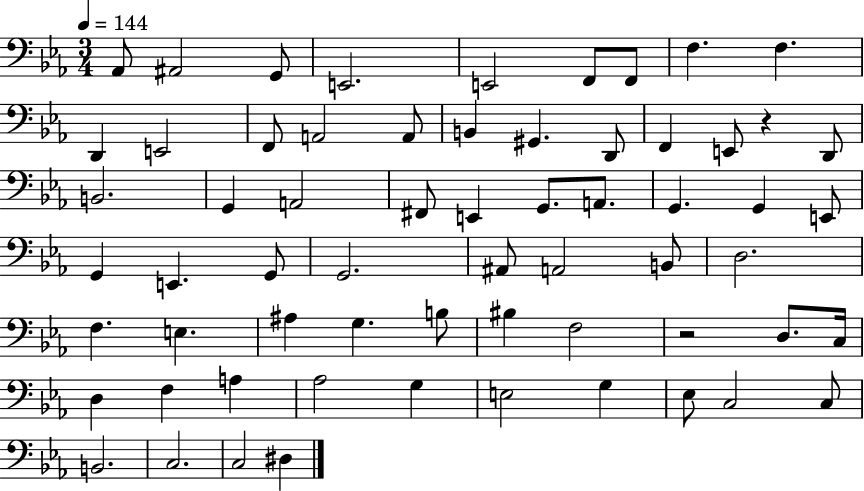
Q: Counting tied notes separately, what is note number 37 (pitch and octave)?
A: B2